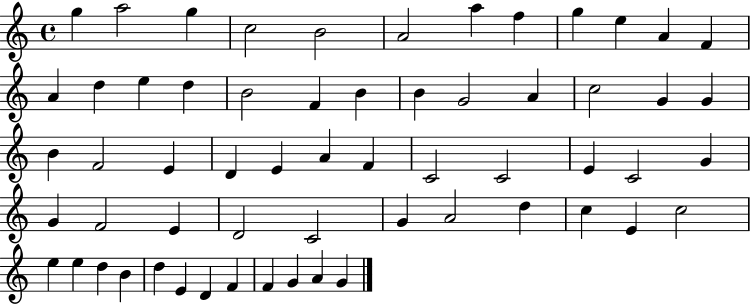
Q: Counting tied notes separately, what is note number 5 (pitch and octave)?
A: B4